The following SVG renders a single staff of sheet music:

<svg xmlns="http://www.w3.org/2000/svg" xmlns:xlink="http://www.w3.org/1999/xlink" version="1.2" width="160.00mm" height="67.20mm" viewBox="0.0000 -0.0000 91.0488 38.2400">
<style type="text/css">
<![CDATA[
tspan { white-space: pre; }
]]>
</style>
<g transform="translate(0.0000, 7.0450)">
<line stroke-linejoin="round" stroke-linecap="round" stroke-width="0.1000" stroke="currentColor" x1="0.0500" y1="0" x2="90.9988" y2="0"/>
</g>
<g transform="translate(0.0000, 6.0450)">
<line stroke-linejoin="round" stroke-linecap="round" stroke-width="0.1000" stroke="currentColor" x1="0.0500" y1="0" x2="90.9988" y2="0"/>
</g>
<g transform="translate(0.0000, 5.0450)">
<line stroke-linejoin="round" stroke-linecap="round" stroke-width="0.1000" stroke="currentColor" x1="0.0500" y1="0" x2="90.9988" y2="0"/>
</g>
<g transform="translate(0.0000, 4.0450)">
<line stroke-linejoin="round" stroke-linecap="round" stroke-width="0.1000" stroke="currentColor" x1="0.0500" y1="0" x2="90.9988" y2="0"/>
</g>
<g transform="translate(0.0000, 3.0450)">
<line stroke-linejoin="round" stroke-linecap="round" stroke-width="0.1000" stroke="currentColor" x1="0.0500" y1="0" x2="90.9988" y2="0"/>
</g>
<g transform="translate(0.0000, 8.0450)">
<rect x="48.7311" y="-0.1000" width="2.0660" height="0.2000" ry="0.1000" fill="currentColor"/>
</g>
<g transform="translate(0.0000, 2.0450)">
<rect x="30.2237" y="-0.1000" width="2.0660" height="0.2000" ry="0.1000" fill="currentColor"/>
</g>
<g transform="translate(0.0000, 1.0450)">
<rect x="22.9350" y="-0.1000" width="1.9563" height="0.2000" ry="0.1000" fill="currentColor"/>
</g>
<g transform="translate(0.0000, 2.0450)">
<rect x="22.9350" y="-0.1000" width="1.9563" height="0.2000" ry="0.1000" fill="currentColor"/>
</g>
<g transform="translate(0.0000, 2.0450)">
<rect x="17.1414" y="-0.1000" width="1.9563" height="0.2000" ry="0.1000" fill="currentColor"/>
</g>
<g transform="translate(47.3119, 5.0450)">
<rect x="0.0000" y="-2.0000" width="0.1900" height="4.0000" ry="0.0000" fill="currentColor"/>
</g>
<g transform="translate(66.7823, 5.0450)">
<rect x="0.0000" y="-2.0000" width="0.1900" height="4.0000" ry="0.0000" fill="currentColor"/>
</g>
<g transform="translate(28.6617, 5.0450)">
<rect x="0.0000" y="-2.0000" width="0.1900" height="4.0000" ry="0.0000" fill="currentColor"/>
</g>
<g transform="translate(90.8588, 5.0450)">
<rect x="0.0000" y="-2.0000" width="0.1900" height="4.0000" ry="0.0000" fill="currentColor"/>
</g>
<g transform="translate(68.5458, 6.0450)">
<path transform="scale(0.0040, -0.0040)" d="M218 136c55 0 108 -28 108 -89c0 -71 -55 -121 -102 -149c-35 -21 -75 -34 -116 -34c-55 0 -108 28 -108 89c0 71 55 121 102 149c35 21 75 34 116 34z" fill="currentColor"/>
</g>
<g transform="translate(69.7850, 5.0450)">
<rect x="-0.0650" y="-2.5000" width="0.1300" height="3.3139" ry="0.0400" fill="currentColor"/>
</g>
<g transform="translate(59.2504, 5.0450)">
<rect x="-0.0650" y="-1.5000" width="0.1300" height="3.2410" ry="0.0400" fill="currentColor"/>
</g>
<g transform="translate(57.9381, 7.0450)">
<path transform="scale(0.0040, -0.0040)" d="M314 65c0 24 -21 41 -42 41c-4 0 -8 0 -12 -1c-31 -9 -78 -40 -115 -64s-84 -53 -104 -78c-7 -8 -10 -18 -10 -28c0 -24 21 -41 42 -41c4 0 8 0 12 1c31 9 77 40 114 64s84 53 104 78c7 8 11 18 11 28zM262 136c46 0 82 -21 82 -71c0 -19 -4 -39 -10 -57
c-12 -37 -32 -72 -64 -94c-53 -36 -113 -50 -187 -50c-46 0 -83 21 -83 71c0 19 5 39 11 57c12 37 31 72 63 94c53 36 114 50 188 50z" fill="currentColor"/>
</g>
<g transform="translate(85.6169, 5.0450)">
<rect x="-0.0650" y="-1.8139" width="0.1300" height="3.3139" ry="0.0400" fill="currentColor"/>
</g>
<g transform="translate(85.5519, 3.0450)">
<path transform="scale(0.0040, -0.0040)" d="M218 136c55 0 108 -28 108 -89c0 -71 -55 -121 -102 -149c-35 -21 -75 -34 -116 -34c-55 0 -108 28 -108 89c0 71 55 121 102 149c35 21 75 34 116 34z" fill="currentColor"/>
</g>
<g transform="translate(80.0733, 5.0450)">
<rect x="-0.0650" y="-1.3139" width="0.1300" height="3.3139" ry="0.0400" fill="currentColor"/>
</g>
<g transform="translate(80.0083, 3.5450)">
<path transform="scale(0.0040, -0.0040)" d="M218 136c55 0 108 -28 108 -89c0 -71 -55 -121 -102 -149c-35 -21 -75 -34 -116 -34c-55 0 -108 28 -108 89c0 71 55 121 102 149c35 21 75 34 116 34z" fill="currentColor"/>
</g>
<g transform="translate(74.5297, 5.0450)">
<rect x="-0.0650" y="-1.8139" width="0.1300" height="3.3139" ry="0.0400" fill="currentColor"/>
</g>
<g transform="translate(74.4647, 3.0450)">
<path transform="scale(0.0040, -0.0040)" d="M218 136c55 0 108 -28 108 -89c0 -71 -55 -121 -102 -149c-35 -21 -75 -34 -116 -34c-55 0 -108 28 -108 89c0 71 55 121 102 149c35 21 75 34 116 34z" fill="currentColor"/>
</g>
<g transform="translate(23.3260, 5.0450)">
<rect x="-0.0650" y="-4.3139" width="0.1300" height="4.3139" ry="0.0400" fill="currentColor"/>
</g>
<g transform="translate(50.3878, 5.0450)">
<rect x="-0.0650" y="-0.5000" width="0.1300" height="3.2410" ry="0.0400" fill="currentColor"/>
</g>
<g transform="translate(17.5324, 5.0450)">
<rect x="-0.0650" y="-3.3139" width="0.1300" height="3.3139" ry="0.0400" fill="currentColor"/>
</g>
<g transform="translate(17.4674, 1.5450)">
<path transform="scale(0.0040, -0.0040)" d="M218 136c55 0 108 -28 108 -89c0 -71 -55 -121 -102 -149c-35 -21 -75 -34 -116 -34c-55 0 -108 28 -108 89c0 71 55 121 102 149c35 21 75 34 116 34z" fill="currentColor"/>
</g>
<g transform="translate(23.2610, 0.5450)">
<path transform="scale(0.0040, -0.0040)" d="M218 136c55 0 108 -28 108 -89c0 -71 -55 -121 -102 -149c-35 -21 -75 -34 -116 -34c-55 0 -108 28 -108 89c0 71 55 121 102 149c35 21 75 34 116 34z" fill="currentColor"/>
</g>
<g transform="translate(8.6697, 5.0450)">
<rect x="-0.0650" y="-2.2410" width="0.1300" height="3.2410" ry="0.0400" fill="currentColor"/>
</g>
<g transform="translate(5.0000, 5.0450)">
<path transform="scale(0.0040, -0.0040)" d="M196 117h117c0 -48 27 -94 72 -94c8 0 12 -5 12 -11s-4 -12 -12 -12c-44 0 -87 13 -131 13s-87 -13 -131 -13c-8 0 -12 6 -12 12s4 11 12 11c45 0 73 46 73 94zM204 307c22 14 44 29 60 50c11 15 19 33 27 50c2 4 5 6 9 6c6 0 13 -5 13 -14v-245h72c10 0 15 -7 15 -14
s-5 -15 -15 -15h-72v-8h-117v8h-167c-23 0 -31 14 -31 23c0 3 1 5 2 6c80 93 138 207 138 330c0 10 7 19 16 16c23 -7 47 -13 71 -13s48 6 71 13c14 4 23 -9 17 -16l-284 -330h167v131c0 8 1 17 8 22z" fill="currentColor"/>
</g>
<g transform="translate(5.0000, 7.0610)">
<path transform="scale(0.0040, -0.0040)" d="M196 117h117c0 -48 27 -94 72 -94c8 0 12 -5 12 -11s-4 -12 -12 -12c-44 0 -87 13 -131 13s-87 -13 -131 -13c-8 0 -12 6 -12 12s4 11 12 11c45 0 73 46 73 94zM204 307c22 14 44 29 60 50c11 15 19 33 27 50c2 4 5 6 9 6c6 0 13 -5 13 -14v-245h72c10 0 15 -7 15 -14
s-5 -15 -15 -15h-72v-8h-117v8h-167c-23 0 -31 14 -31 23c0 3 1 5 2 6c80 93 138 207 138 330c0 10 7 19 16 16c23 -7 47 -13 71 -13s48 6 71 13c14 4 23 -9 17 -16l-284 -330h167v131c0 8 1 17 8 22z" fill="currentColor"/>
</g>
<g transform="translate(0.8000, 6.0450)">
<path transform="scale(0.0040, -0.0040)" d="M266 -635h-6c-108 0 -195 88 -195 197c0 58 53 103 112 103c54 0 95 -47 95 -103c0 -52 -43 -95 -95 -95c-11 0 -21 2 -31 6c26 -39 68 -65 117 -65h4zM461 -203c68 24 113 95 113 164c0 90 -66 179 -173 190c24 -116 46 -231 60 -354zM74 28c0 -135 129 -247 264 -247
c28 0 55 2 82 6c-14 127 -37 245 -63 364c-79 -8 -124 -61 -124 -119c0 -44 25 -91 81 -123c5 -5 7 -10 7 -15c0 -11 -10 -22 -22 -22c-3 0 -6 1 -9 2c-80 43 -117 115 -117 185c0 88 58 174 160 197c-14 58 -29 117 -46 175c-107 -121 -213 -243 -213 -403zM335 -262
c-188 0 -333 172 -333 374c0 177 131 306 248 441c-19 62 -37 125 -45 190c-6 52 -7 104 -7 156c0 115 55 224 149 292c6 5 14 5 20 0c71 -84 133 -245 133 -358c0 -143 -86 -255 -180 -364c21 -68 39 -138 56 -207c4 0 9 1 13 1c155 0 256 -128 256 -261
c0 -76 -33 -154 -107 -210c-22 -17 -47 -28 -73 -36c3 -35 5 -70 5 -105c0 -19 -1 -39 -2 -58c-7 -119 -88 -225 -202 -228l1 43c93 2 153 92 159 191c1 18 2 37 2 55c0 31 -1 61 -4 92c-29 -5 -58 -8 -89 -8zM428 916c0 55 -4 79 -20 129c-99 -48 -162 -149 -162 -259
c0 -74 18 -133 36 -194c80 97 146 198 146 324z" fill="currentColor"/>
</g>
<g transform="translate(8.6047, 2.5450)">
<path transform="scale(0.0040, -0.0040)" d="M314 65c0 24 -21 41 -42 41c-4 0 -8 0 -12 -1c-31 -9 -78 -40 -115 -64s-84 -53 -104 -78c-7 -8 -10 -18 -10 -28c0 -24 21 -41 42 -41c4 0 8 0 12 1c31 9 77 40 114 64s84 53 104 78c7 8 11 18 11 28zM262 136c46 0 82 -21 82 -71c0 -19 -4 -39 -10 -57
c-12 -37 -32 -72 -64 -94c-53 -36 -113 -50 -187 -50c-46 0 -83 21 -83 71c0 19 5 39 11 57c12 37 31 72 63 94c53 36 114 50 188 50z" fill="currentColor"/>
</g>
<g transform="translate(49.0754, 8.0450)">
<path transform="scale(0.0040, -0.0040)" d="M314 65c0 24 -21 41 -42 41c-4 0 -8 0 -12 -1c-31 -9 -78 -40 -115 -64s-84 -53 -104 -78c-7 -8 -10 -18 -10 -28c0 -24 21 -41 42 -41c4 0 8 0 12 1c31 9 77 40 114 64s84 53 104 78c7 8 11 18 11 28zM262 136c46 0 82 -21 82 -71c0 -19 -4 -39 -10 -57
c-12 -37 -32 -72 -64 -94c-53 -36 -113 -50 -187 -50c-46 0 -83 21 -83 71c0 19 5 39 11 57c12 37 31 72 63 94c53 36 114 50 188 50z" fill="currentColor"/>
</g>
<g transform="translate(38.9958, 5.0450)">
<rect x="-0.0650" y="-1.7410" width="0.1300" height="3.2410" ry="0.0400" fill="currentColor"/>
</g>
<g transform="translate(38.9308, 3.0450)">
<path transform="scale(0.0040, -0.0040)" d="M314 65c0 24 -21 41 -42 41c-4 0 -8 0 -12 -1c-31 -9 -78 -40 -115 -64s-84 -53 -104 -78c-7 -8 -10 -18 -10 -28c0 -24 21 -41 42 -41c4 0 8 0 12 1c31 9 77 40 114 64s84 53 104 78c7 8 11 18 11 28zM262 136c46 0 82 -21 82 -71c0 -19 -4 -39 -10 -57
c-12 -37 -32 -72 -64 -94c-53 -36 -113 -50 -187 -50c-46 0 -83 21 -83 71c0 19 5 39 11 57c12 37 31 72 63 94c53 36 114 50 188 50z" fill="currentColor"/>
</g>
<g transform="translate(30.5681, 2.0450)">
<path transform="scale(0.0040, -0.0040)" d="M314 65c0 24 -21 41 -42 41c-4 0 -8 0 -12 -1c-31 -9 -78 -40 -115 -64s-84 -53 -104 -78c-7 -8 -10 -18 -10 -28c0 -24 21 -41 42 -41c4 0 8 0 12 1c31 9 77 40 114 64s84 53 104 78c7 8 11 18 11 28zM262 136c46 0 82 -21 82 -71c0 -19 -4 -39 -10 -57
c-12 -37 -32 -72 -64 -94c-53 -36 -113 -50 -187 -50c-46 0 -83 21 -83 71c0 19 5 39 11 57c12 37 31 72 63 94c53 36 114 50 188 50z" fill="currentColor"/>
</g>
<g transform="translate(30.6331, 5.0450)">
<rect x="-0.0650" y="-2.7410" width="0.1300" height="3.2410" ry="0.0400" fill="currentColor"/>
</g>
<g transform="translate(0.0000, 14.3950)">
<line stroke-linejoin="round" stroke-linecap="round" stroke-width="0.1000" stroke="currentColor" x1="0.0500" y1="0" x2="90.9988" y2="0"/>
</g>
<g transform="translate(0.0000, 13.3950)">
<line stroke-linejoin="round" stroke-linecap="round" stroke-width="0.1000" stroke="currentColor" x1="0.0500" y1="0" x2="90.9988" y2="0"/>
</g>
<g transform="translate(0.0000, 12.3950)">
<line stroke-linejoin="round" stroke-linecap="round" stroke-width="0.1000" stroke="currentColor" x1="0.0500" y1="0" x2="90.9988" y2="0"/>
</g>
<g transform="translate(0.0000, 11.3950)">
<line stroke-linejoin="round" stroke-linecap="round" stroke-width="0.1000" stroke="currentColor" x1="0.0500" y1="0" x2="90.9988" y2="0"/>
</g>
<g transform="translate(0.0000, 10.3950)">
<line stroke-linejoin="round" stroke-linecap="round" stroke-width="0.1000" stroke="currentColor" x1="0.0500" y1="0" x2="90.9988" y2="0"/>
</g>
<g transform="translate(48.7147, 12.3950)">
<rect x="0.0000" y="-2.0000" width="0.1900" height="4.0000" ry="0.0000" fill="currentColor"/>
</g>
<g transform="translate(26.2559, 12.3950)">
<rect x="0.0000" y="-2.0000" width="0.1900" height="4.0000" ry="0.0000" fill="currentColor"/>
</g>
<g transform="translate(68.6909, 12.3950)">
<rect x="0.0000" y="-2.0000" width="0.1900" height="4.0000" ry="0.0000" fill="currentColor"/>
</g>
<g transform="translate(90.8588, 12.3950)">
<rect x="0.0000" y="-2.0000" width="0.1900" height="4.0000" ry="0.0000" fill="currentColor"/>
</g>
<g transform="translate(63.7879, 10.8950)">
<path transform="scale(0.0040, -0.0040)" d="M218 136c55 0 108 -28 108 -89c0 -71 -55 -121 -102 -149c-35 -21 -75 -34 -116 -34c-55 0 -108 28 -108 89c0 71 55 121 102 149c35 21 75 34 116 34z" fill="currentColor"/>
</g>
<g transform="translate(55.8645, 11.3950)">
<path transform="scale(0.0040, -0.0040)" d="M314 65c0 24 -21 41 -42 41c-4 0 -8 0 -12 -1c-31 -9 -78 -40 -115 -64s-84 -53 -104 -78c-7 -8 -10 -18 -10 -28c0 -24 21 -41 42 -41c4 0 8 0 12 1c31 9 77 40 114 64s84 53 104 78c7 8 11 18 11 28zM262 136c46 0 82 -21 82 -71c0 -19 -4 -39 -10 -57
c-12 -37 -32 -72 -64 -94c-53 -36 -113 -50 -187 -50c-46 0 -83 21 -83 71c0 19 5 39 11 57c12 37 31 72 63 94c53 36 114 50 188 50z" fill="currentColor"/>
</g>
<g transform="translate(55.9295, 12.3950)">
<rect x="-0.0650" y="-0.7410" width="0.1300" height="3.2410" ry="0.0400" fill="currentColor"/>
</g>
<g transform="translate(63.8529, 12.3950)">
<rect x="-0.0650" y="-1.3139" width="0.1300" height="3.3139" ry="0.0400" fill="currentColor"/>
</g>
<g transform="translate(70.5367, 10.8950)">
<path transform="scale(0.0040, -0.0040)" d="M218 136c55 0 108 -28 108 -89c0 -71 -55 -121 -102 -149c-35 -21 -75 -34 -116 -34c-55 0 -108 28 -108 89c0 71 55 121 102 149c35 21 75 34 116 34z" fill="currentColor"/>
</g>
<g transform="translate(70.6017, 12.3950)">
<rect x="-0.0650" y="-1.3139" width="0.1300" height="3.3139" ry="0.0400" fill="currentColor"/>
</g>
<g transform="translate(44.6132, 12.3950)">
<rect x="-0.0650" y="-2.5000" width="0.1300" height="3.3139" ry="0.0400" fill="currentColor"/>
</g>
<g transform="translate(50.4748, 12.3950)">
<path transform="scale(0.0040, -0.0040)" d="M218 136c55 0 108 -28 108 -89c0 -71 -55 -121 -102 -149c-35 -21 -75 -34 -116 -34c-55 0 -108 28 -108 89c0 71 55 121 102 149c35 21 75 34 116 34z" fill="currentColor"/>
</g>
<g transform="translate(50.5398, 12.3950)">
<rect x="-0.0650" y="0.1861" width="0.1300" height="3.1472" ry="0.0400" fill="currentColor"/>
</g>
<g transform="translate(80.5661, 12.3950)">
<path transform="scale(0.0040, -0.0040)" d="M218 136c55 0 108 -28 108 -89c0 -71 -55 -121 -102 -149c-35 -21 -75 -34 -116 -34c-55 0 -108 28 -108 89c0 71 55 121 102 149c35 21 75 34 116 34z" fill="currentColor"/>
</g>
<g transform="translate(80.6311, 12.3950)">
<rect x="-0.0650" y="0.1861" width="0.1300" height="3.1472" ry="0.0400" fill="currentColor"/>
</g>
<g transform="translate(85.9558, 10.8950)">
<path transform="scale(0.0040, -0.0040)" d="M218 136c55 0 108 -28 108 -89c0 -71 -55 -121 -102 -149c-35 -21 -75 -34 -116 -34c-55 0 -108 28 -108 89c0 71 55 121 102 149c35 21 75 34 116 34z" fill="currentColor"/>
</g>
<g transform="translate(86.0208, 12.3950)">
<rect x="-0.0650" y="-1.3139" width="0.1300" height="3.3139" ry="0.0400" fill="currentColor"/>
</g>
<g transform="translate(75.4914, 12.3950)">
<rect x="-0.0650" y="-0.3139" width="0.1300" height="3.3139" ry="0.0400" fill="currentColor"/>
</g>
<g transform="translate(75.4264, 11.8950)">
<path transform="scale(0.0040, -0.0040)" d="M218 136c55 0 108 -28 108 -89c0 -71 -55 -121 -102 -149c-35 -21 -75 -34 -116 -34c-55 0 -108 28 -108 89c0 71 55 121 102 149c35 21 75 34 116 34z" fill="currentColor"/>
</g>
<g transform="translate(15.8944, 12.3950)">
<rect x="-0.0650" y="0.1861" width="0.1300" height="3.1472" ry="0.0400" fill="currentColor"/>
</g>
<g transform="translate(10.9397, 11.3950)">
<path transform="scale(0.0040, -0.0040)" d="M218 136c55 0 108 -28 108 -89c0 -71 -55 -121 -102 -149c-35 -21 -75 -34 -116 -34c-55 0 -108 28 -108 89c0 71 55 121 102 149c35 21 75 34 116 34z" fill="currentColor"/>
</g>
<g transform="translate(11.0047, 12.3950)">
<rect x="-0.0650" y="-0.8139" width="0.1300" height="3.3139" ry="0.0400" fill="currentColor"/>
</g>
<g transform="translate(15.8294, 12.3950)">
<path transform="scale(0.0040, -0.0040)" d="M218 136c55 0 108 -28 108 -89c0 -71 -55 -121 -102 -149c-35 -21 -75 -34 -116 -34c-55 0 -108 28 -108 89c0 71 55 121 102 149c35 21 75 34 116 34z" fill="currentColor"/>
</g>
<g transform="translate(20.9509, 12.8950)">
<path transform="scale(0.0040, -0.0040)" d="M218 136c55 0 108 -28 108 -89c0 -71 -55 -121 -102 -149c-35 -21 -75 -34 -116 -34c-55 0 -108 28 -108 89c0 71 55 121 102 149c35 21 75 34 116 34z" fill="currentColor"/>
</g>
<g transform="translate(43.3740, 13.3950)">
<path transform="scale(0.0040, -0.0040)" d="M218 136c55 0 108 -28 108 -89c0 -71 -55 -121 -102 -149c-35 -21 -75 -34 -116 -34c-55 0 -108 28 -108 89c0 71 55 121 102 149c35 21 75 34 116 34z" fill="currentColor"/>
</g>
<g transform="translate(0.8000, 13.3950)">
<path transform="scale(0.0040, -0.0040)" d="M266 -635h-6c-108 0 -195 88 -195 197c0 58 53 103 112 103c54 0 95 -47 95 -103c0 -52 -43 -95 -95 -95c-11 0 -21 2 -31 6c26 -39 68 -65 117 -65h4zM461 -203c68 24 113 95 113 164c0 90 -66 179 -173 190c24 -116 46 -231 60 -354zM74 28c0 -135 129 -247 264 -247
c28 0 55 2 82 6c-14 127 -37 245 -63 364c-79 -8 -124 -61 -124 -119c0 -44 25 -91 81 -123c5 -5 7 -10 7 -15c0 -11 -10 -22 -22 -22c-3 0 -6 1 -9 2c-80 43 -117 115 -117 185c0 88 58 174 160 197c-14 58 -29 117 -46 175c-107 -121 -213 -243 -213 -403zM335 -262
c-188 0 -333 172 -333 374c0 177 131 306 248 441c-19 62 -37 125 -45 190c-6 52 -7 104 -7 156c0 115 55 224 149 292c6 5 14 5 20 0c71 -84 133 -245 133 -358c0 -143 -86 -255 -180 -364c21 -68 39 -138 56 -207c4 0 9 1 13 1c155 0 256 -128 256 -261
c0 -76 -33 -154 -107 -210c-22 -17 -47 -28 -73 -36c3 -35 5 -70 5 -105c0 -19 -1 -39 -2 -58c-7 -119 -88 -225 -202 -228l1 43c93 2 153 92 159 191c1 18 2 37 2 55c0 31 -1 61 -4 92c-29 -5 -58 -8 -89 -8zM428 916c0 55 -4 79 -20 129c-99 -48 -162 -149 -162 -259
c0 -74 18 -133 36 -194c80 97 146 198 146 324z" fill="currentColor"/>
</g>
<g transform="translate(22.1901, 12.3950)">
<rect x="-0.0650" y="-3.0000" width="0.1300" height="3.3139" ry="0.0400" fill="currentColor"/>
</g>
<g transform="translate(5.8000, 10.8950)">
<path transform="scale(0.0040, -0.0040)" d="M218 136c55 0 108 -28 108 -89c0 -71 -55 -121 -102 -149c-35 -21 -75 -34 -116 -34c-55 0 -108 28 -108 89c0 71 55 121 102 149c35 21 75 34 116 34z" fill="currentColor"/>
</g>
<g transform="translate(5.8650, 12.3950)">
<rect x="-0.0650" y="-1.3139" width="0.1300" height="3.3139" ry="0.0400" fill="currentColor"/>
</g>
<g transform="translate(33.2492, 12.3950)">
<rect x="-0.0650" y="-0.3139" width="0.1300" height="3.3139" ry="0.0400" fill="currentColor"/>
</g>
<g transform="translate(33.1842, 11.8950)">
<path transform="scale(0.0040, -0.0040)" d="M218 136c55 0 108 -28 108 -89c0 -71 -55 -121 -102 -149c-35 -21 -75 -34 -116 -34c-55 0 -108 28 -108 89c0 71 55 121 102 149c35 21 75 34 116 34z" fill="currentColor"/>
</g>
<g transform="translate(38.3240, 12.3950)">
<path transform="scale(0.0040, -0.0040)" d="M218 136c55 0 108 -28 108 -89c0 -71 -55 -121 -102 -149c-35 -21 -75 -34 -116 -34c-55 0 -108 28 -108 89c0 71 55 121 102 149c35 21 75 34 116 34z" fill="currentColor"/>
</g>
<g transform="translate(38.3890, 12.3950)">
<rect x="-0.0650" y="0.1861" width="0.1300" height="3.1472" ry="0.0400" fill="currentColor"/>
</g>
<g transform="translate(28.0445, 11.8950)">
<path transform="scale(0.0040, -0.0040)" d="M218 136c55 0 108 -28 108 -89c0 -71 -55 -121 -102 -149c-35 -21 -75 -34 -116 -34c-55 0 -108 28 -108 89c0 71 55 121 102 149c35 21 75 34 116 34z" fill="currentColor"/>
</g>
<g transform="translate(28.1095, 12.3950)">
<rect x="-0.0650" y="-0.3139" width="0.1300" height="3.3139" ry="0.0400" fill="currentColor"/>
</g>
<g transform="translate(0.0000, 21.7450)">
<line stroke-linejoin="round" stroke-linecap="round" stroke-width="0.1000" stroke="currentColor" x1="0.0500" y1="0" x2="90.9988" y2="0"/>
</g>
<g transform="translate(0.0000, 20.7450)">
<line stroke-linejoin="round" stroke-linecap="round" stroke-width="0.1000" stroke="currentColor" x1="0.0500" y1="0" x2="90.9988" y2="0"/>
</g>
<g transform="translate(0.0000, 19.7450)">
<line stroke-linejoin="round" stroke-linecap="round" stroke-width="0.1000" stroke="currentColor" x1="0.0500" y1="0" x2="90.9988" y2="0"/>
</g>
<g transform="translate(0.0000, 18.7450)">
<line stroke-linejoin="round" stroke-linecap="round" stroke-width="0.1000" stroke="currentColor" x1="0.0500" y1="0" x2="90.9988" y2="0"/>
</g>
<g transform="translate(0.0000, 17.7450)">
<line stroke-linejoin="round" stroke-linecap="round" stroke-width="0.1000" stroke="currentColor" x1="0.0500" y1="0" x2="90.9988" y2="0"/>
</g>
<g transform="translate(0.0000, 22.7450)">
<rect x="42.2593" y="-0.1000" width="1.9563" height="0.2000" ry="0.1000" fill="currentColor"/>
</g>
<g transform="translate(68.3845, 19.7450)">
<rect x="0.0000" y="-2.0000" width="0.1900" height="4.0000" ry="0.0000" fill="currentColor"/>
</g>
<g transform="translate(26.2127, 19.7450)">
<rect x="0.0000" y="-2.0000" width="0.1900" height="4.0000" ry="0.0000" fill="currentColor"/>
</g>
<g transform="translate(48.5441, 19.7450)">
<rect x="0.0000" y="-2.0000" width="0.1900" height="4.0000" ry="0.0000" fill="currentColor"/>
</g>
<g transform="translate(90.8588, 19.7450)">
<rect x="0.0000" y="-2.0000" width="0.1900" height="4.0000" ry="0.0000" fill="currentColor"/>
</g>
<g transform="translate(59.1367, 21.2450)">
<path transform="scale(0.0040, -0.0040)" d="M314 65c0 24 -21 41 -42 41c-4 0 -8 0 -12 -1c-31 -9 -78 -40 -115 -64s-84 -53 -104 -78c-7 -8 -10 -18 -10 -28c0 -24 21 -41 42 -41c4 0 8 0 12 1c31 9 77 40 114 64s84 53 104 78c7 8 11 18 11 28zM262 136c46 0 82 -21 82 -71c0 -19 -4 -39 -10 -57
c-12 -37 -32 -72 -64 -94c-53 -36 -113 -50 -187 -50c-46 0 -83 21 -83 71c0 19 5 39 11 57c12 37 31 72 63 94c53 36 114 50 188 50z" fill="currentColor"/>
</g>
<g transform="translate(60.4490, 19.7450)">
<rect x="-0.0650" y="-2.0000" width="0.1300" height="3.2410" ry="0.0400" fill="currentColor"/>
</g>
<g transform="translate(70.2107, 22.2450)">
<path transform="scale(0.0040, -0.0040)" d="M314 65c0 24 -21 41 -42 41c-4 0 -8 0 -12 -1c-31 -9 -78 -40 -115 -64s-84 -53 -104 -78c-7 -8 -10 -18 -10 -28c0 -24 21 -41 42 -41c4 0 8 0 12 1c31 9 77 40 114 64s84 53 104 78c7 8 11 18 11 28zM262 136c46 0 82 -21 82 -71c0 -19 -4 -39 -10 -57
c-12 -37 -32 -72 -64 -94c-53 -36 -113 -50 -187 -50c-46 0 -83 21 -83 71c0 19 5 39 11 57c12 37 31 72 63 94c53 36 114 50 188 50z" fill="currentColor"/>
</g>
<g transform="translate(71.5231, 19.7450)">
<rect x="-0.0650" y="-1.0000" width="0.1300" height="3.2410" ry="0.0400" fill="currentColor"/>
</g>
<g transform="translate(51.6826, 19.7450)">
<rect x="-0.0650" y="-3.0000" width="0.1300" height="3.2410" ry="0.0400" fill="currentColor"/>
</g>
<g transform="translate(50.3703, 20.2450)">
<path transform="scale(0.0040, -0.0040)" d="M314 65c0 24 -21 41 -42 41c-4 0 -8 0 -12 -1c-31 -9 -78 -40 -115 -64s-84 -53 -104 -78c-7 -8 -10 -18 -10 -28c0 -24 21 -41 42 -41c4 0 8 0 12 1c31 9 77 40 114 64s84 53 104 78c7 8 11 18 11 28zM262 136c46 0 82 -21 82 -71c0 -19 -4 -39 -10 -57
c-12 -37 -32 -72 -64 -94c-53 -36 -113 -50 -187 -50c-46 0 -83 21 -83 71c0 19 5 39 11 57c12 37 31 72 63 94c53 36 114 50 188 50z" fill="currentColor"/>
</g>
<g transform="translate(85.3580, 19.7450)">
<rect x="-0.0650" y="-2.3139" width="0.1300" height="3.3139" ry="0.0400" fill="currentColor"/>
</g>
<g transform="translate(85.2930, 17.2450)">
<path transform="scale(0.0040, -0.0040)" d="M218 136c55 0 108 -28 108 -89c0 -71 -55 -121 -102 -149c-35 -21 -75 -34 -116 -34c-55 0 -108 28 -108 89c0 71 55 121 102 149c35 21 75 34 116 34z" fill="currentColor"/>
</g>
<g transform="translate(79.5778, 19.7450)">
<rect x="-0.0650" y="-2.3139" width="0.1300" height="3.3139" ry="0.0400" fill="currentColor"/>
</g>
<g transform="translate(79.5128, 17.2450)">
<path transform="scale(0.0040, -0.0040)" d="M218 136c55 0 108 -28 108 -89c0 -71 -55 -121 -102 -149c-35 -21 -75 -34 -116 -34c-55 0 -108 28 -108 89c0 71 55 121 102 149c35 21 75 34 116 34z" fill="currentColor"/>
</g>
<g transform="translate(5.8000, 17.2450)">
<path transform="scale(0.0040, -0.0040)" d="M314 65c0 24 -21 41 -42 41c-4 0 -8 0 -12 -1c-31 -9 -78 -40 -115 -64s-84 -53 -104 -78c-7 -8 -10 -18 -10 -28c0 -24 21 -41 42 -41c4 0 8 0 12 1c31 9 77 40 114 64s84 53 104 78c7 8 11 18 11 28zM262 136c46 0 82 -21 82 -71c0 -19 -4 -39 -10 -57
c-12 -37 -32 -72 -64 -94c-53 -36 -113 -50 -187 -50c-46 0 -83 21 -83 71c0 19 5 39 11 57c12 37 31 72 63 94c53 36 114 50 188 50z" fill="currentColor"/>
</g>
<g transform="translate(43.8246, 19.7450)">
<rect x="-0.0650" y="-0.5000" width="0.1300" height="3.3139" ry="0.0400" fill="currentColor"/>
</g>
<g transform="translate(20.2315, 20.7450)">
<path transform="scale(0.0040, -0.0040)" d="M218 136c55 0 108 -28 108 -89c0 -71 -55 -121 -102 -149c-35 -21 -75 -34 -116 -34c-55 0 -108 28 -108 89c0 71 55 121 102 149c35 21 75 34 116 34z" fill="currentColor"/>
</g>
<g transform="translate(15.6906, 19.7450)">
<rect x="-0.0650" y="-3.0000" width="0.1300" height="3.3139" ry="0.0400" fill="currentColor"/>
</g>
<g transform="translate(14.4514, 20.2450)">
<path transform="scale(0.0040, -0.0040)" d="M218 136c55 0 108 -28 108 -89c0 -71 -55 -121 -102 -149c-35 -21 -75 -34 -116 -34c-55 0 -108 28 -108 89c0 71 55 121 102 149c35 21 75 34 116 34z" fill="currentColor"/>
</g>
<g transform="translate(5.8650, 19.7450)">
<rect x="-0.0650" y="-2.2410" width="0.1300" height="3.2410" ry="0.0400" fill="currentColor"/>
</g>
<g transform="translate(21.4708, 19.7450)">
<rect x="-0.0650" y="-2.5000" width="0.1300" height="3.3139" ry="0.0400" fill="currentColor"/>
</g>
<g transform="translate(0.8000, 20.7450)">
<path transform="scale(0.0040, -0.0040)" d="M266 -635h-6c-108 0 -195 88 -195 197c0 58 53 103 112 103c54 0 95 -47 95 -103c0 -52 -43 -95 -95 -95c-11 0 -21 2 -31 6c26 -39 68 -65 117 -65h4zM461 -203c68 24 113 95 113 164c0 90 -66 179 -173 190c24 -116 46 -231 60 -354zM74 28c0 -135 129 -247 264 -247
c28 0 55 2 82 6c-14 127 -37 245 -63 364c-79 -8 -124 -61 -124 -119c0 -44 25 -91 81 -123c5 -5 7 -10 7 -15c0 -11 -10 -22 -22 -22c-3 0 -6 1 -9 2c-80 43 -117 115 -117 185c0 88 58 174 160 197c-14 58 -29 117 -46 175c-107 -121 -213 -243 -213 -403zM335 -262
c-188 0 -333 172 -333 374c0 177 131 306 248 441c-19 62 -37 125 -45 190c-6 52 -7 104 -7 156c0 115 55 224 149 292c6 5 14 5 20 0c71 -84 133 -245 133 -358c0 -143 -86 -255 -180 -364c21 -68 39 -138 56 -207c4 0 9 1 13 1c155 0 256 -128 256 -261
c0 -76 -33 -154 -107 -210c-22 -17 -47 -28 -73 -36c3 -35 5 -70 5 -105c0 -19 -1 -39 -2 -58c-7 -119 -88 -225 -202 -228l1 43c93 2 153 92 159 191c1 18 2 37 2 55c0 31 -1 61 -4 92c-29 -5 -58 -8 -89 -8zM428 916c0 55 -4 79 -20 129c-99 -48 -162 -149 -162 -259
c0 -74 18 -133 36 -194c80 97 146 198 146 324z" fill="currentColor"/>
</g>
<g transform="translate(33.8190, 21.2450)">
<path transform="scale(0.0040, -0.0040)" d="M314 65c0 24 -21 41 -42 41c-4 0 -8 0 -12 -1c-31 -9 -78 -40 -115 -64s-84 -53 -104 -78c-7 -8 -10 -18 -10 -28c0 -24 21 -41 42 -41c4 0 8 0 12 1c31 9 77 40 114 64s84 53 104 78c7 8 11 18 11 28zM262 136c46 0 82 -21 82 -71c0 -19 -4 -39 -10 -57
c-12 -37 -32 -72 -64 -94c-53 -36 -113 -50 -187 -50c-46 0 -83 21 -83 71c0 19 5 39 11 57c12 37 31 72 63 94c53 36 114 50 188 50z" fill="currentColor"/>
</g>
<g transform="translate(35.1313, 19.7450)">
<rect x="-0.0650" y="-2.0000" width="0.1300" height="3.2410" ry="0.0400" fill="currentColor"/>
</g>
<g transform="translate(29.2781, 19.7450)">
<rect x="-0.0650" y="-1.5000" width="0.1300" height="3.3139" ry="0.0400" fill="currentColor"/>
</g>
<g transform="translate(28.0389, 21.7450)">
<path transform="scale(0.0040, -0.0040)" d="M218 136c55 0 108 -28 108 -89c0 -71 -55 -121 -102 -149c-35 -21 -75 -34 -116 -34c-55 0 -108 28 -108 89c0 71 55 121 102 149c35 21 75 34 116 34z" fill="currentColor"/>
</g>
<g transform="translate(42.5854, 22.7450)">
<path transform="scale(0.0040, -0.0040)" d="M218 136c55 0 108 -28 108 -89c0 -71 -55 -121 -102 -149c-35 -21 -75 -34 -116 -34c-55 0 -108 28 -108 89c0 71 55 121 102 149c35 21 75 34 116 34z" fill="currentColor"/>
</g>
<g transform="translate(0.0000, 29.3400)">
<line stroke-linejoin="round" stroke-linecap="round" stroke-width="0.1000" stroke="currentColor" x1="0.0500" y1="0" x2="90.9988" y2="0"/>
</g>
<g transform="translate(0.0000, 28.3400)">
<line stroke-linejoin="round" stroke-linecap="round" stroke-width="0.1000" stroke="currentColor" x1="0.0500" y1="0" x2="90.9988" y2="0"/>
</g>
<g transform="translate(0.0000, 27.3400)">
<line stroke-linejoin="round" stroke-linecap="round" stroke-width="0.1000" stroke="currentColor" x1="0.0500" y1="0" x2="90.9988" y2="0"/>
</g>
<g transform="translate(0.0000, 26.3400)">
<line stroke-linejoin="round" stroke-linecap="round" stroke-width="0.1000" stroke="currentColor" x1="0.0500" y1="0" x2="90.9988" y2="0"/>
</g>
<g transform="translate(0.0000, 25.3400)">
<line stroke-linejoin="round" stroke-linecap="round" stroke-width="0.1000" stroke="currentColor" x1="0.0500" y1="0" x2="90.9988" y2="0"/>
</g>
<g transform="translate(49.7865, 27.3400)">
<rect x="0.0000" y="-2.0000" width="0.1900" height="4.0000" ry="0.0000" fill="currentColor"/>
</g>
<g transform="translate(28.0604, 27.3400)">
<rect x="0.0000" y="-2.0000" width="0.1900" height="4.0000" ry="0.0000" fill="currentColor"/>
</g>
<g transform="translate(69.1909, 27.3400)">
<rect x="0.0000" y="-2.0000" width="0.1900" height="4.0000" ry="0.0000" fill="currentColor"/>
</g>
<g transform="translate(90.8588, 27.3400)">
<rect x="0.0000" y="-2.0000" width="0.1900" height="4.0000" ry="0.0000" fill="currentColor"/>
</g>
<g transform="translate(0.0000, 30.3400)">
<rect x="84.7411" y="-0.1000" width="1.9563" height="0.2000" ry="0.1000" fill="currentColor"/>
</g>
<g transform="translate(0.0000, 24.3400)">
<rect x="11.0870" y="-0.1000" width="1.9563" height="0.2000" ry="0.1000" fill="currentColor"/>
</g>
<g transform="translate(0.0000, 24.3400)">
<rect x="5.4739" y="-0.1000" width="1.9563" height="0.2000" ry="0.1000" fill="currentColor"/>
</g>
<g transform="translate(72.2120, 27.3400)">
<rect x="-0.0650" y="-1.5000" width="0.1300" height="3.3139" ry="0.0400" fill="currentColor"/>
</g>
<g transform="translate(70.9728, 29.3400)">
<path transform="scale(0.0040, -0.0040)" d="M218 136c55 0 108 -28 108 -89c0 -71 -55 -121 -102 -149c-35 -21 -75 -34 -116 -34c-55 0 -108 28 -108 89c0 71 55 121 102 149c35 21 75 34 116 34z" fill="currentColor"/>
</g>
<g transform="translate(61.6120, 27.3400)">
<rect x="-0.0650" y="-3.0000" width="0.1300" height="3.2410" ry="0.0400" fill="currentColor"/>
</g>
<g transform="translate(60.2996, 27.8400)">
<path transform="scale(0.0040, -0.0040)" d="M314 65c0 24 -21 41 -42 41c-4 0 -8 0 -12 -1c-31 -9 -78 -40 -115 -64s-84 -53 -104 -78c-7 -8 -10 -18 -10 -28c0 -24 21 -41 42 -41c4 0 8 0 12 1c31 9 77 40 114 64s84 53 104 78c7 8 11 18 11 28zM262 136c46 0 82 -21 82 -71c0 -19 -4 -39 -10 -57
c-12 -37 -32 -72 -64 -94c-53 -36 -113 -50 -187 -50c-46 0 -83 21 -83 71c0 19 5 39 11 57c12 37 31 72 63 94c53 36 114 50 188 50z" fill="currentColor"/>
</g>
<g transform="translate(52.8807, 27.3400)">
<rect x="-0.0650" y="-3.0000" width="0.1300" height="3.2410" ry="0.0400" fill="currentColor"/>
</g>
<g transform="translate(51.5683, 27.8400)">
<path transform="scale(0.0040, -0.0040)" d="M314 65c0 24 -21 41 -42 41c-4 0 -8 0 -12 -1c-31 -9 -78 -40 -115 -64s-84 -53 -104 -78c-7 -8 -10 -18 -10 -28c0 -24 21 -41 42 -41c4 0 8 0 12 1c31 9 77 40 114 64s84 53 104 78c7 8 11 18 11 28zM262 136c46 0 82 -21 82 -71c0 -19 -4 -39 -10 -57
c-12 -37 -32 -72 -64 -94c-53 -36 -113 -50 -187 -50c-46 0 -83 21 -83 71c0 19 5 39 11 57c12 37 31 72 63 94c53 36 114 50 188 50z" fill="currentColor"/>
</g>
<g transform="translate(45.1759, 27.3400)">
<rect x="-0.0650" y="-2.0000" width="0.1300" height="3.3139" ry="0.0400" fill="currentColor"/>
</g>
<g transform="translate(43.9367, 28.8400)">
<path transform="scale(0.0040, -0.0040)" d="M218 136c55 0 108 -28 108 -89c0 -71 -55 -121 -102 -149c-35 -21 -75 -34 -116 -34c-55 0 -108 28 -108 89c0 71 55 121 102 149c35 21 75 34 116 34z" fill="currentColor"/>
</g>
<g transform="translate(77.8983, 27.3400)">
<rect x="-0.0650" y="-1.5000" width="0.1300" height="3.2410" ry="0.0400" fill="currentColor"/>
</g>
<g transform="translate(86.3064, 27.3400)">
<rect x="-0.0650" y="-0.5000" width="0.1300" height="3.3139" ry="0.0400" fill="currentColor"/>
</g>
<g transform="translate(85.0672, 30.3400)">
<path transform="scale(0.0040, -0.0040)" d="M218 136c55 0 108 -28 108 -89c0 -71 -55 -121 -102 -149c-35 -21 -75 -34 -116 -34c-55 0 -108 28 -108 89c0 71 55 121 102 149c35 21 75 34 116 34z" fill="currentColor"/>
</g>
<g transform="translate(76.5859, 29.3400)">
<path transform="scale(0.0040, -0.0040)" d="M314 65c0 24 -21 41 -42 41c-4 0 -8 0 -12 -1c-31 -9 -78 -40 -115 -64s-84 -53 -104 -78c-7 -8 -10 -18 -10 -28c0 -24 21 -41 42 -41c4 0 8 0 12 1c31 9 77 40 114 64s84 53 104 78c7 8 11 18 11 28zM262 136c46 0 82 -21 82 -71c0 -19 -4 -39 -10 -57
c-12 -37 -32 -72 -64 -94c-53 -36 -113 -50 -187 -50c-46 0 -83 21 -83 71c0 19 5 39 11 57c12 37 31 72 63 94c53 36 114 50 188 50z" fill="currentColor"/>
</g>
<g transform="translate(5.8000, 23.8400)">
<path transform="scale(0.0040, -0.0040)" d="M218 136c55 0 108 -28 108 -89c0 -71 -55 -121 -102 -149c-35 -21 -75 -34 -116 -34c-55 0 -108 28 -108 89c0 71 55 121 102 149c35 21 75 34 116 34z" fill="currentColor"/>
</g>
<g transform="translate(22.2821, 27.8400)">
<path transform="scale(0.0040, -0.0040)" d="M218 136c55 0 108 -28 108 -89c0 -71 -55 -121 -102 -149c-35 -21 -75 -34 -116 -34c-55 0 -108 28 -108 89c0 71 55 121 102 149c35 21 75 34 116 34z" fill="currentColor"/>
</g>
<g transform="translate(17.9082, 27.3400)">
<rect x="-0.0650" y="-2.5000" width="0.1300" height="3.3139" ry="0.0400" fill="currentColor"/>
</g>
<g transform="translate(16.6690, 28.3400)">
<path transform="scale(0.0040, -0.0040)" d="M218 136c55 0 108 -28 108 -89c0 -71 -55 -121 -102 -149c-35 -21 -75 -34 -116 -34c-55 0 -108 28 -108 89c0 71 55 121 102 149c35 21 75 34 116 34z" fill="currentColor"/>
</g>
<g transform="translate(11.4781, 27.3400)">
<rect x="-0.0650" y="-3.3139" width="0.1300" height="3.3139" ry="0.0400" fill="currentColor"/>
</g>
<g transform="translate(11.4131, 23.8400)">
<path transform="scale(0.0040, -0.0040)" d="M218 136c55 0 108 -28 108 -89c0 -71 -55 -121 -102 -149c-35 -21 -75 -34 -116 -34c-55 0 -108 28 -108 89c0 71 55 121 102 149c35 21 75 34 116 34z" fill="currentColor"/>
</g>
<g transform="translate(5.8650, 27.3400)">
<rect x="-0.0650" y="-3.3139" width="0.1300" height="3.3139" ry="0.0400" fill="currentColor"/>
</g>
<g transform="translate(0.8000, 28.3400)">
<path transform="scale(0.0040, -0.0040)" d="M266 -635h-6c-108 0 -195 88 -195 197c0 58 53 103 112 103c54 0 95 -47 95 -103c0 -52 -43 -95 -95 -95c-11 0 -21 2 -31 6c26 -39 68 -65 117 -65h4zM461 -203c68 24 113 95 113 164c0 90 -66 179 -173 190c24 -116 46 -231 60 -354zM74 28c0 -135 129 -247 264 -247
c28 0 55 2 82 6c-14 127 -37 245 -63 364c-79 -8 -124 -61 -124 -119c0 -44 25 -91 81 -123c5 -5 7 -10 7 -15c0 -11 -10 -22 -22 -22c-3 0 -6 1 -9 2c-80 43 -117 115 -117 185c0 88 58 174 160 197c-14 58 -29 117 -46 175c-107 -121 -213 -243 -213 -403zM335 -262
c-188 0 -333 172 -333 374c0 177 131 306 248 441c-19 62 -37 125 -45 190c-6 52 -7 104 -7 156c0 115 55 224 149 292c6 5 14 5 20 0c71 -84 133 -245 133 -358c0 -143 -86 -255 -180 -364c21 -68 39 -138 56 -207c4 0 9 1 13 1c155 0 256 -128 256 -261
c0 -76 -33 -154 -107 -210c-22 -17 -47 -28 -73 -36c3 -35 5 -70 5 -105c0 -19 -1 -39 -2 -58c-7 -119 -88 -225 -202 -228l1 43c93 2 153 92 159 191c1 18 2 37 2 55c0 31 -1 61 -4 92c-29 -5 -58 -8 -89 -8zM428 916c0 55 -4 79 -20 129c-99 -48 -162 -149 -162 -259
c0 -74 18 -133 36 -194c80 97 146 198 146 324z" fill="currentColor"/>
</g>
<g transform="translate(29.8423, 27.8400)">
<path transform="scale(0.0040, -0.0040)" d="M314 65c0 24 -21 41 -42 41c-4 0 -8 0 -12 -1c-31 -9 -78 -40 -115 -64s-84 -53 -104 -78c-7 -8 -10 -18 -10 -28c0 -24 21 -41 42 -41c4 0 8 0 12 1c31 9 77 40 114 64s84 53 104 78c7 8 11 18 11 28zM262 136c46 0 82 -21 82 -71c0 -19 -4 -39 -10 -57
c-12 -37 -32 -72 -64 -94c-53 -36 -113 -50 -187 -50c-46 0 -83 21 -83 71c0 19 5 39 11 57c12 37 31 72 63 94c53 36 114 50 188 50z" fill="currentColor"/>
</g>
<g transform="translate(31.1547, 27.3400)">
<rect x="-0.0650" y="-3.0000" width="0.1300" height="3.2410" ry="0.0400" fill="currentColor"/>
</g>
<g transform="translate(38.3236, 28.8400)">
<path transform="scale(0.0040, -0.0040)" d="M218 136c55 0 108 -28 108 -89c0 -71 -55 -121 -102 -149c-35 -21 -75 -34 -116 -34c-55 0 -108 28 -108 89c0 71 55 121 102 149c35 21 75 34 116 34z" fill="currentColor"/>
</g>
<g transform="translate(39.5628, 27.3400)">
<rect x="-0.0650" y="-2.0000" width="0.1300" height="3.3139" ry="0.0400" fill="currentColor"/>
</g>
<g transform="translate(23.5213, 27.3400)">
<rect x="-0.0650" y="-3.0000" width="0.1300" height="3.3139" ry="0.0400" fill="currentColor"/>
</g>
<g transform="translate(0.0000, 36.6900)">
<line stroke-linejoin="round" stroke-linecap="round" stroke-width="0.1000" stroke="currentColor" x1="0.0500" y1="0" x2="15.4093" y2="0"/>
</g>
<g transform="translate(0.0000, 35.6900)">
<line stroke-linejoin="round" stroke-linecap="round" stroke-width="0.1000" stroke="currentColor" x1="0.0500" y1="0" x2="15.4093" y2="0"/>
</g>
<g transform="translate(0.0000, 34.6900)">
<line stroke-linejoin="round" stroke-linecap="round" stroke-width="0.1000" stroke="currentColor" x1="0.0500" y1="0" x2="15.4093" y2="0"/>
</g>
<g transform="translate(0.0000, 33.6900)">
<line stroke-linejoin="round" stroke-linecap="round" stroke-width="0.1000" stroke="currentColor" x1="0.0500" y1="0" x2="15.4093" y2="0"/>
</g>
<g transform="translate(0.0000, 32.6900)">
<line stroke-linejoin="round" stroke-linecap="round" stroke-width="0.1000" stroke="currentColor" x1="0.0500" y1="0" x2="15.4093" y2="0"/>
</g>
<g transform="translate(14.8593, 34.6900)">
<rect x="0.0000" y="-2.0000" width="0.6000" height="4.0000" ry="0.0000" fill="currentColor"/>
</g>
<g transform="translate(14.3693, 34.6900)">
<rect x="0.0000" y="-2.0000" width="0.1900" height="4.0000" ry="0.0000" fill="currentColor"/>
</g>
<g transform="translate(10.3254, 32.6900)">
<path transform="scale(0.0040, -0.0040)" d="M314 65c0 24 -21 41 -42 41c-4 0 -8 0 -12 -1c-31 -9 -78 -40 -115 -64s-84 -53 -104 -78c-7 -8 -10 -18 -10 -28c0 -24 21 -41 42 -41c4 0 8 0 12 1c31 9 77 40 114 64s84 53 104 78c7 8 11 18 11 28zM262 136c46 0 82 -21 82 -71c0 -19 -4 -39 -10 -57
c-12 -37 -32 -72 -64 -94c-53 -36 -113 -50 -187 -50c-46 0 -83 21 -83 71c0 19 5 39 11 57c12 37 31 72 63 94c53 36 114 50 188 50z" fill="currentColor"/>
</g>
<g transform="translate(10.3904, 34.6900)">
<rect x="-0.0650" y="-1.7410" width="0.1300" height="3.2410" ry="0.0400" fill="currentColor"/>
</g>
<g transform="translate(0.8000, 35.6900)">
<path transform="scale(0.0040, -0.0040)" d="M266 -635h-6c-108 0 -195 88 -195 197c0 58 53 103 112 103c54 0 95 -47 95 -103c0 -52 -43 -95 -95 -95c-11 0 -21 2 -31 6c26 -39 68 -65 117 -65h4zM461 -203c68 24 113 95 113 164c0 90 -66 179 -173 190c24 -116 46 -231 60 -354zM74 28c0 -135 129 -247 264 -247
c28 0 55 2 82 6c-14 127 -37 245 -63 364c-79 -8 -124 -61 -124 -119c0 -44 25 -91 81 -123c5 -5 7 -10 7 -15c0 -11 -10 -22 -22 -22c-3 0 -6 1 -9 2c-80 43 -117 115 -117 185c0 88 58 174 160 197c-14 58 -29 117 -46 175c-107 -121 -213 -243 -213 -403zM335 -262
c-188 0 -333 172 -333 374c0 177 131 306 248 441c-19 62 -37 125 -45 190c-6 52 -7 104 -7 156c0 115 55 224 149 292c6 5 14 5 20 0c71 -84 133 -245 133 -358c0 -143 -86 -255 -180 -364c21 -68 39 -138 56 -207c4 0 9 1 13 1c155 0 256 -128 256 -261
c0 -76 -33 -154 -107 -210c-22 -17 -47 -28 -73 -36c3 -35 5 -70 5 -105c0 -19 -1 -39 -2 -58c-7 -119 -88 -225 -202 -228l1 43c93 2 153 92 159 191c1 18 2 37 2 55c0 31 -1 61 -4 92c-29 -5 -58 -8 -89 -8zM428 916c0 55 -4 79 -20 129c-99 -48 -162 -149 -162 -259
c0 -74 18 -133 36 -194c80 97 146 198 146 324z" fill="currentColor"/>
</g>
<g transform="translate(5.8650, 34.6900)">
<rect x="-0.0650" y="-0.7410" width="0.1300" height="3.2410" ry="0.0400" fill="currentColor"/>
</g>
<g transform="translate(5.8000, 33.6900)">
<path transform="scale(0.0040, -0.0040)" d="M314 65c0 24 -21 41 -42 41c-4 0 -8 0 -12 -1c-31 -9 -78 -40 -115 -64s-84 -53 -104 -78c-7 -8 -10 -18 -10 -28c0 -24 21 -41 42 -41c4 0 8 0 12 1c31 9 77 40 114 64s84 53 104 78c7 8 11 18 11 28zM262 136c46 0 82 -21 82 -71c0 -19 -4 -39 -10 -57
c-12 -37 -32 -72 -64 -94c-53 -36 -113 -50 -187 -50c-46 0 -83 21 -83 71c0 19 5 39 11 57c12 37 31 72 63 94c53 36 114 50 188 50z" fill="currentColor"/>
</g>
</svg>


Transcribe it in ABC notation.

X:1
T:
M:4/4
L:1/8
K:C
g4 b2 d'2 | a4 f4 | C4 E4 | G2 f2 e2 f2 |
e2 d2 B2 A2 | c2 c2 B2 G2 | B2 d4 e2 | e2 c2 B2 e2 |
g4 A2 G2 | E2 F4 C2 | A4 F4 | D4 g2 g2 |
b2 b2 G2 A2 | A4 F2 F2 | A4 A4 | E2 E4 C2 |
d4 f4 |]